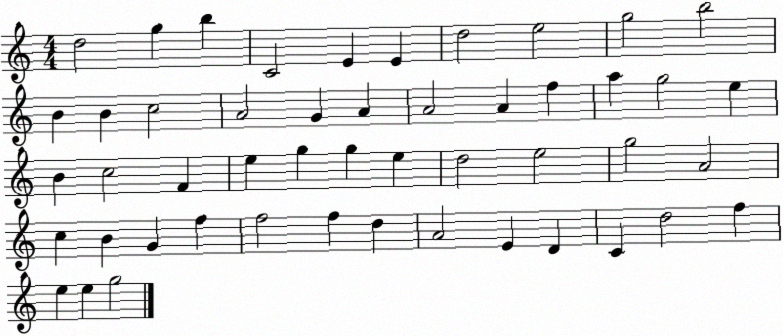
X:1
T:
M:4/4
L:1/8
K:C
d4 g2 b2 | C4 E2 E2 | d4 e4 | g4 b4 |
B2 B2 c4 | A4 G2 A2 | A4 A2 f2 | a2 g4 e2 |
B2 c4 F2 | e2 g2 g2 e2 | d4 e4 | g4 A4 |
c2 B2 G2 f2 | f4 f2 d2 | A4 E2 D2 | C2 d4 f2 |
e2 e2 g4 |]